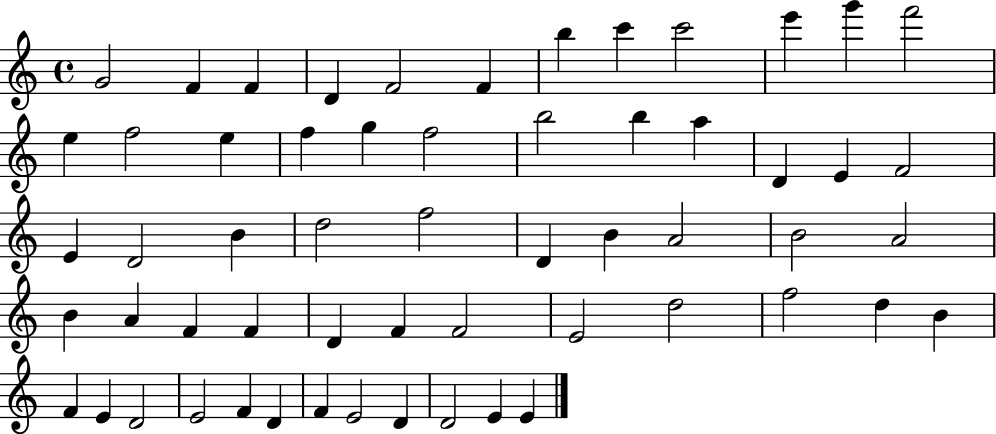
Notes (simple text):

G4/h F4/q F4/q D4/q F4/h F4/q B5/q C6/q C6/h E6/q G6/q F6/h E5/q F5/h E5/q F5/q G5/q F5/h B5/h B5/q A5/q D4/q E4/q F4/h E4/q D4/h B4/q D5/h F5/h D4/q B4/q A4/h B4/h A4/h B4/q A4/q F4/q F4/q D4/q F4/q F4/h E4/h D5/h F5/h D5/q B4/q F4/q E4/q D4/h E4/h F4/q D4/q F4/q E4/h D4/q D4/h E4/q E4/q